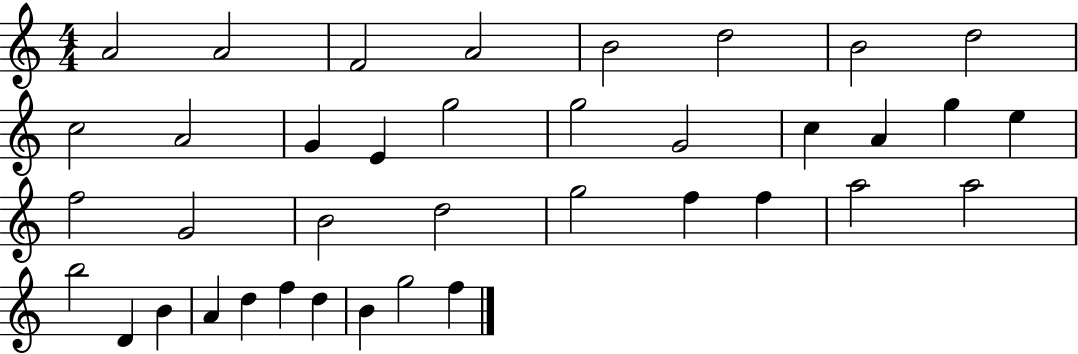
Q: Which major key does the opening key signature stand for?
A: C major